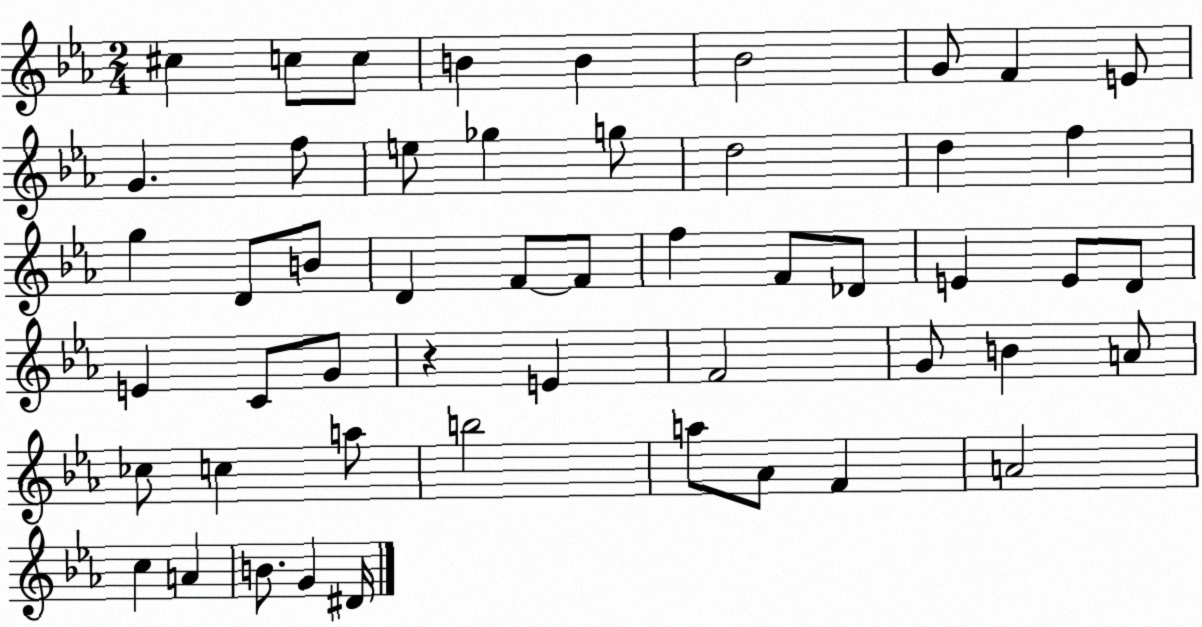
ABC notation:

X:1
T:
M:2/4
L:1/8
K:Eb
^c2 =c =c | =B2 =B2 | B4 | G F2 =E |
G3 f | =e _g2 =g | d4 | d2 f2 |
g2 D =B | D2 F- F | f2 F _D | =E2 =E D |
=E2 C G | z2 =E2 | F4 | G =B2 =A |
_c =c2 =a | =b4 | =a _A F2 | =A4 |
c2 =A2 | =B3/2 G2 ^D/2 |]